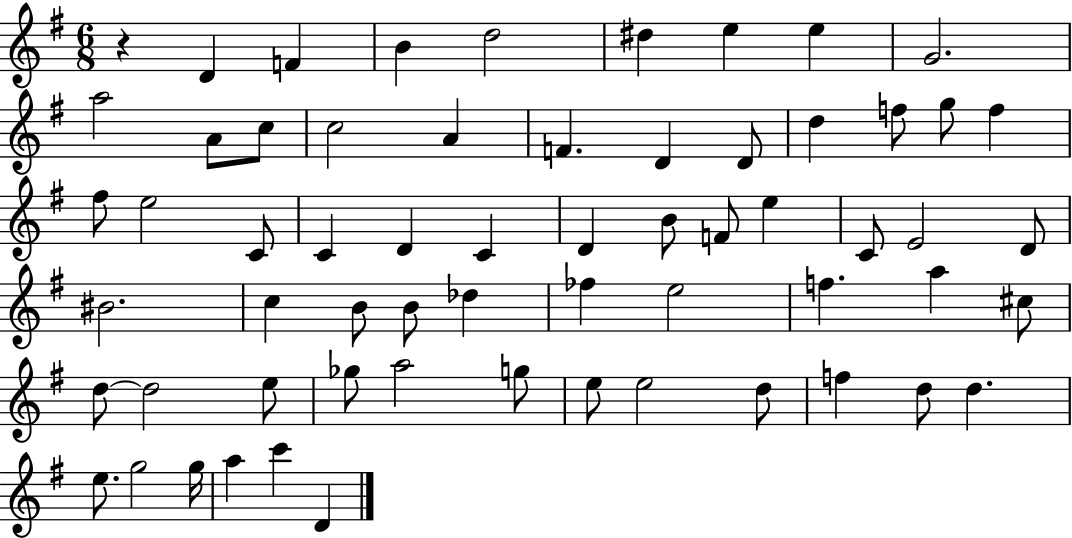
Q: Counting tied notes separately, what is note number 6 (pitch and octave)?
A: E5